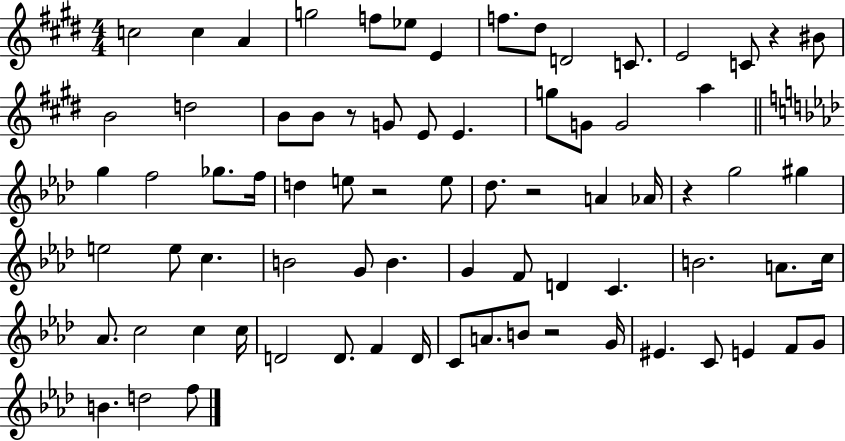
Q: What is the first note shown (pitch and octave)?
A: C5